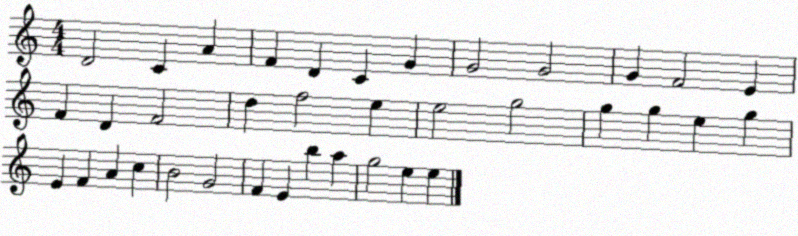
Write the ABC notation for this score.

X:1
T:
M:4/4
L:1/8
K:C
D4 C2 A2 | F2 D2 C2 G2 | G4 G4 | G2 F4 E2 |
F2 D2 F4 | d2 f4 e2 | e4 g4 | g2 g2 e2 g2 |
E2 F2 A2 c2 | B4 G4 | F2 E2 b2 a2 | g4 e2 e2 |]